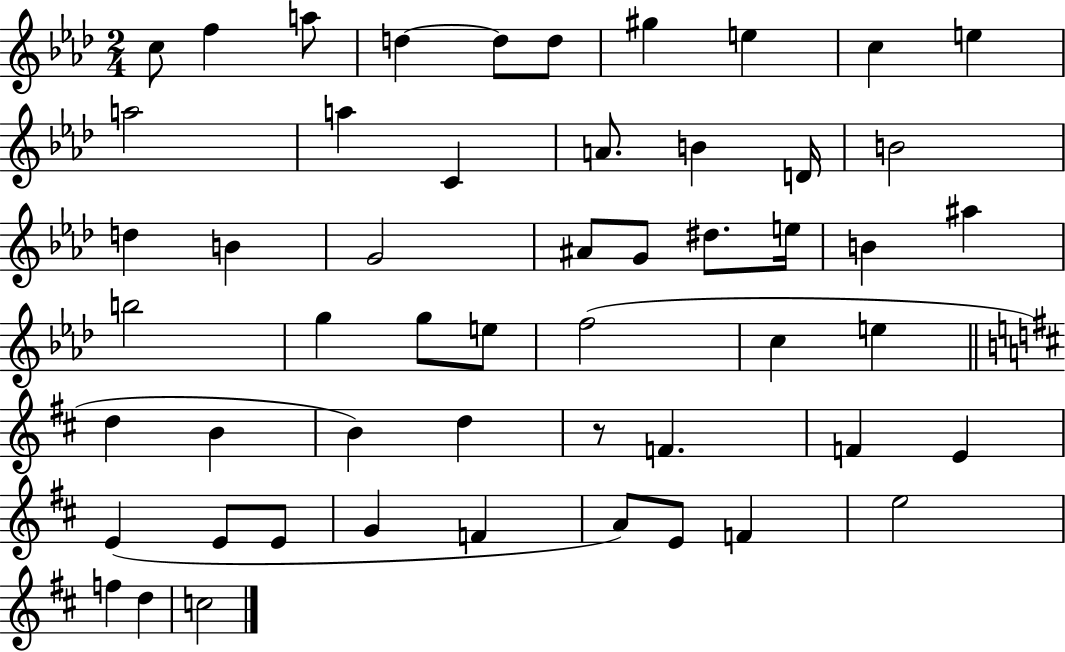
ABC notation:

X:1
T:
M:2/4
L:1/8
K:Ab
c f2 =a | =d2- =d =d | ^g2 =e2 | c2 =e2 |
=a4 | =a2 C2 | =A3/2 =B2 =D/2 | =B4 |
=d2 =B2 | G4 | ^A G ^d3/2 =e/2 | =B2 ^a2 |
=b4 | g2 g =e | (f4 | c2 =e2 ||
K:D
d2 B2 | B2) d2 | z =F3 | =F2 E2 |
(E2 E E | G2 =F2 | A) E =F2 | e4 |
=f2 d2 | =c4 |]